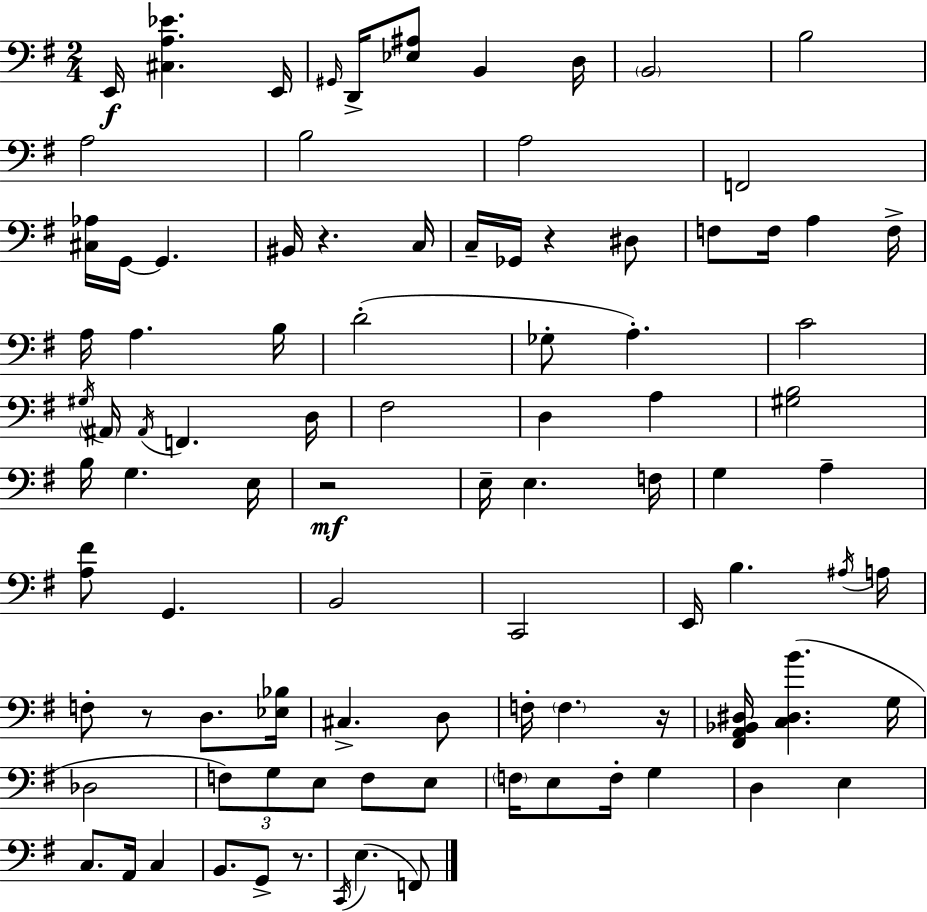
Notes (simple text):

E2/s [C#3,A3,Eb4]/q. E2/s {G#2/s} D2/s [Eb3,A#3]/e B2/q D3/s B2/h B3/h A3/h B3/h A3/h F2/h [C#3,Ab3]/s G2/s G2/q. B#2/s R/q. C3/s C3/s Gb2/s R/q D#3/e F3/e F3/s A3/q F3/s A3/s A3/q. B3/s D4/h Gb3/e A3/q. C4/h {G#3/s} A#2/s {A#2/s} F2/q. D3/s F#3/h D3/q A3/q [G#3,B3]/h B3/s G3/q. E3/s R/h E3/s E3/q. F3/s G3/q A3/q [A3,F#4]/e G2/q. B2/h C2/h E2/s B3/q. {A#3/s} A3/s F3/e R/e D3/e. [Eb3,Bb3]/s C#3/q. D3/e F3/s F3/q. R/s [F#2,A2,Bb2,D#3]/s [C3,D#3,B4]/q. G3/s Db3/h 3(F3/e G3/e E3/e) F3/e E3/e F3/s E3/e F3/s G3/q D3/q E3/q C3/e. A2/s C3/q B2/e. G2/e R/e. {C2/s} E3/q. F2/e